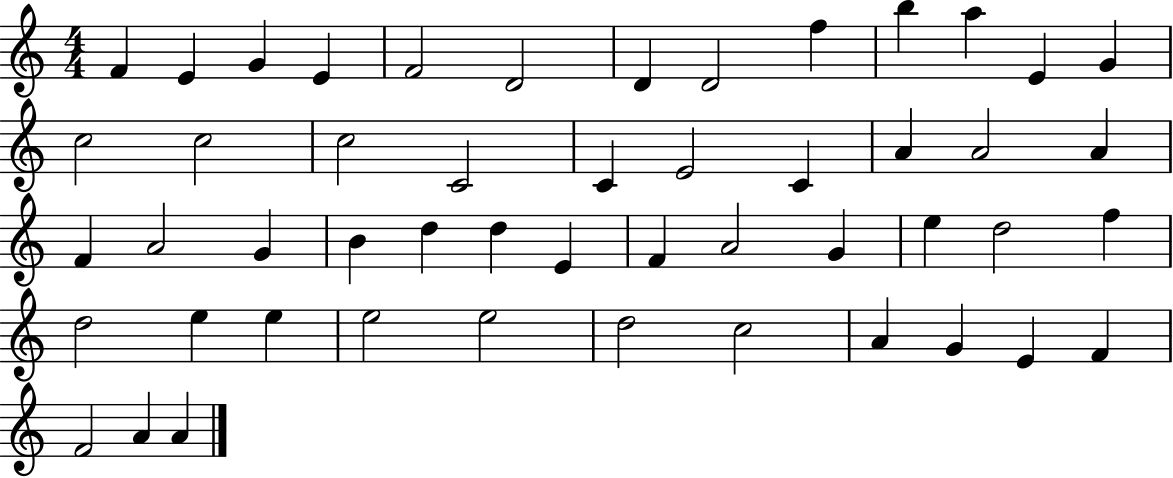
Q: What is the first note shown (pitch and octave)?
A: F4